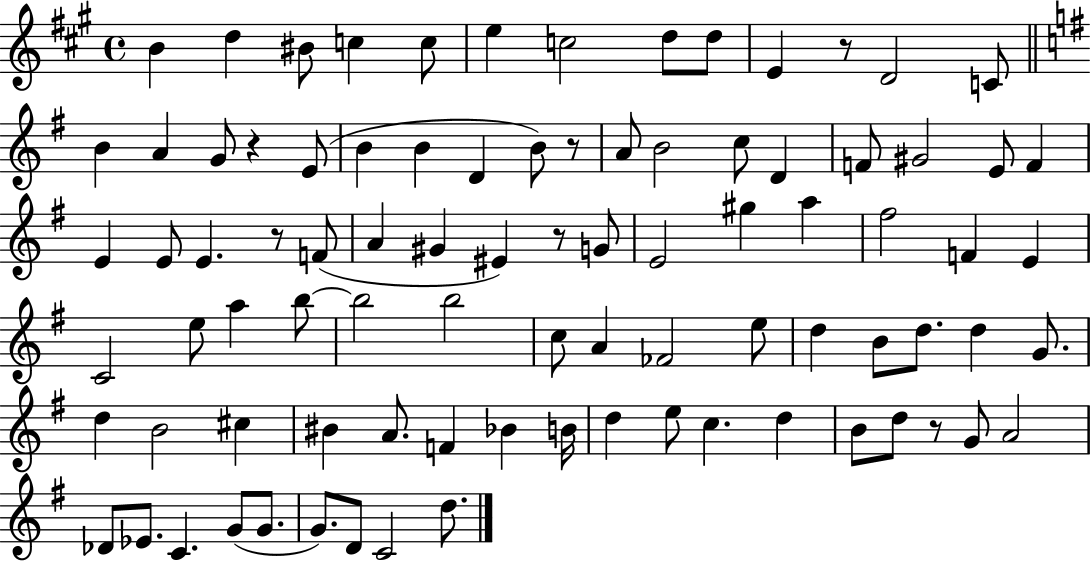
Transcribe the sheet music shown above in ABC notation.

X:1
T:
M:C
L:1/8
K:A
B2 d2 ^B =c2 =c | e2 =c4 d d | E2 z D4 =C ||
K:G
B2 A2 G z2 (E | B2 B2 D2 B) z | A B4 c D2 | =F ^G4 E =F2 |
E2 E E3 z (=F | A2 ^G2 ^E2) z =G | E4 ^g2 a2 | f4 =F2 E2 |
C4 e a2 b- | b4 b4 | c A2 _F4 e | d2 B d3/2 d2 G3/2 |
d2 B4 ^c2 | ^B2 A3/2 =F2 _B2 =B/2 | d2 e c3 d2 | B d z G A4 |
_D _E3/2 C3 (G G3/2 | G3/2) D C4 d3/2 |]